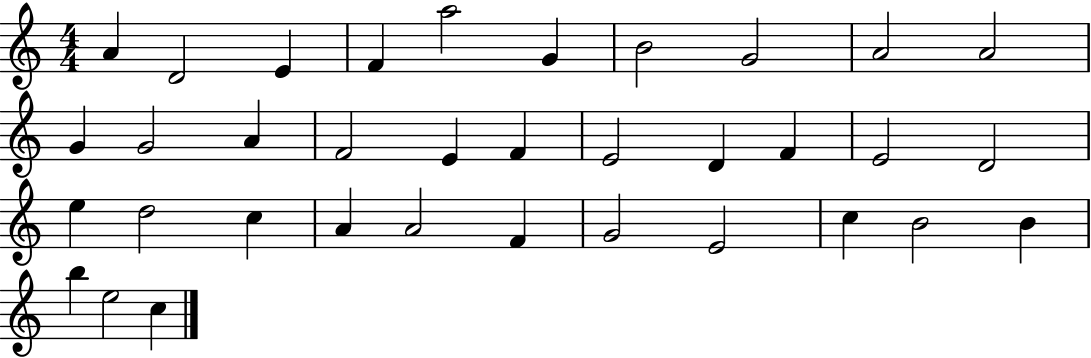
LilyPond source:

{
  \clef treble
  \numericTimeSignature
  \time 4/4
  \key c \major
  a'4 d'2 e'4 | f'4 a''2 g'4 | b'2 g'2 | a'2 a'2 | \break g'4 g'2 a'4 | f'2 e'4 f'4 | e'2 d'4 f'4 | e'2 d'2 | \break e''4 d''2 c''4 | a'4 a'2 f'4 | g'2 e'2 | c''4 b'2 b'4 | \break b''4 e''2 c''4 | \bar "|."
}